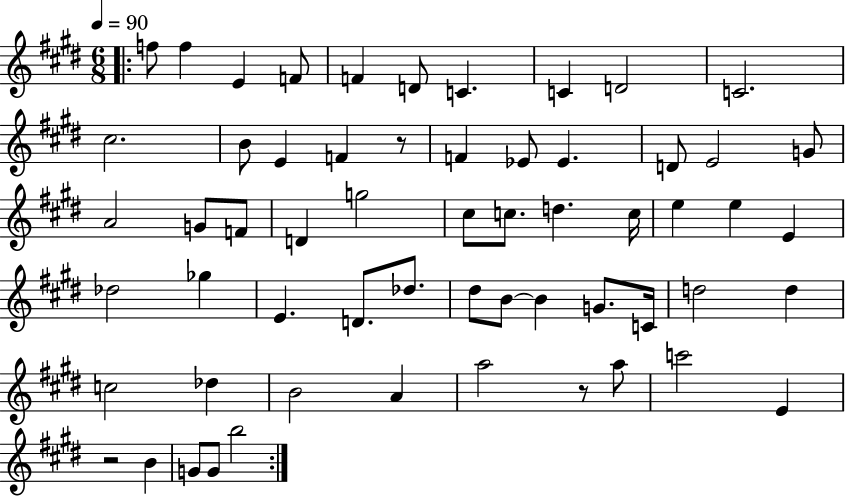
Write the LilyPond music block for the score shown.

{
  \clef treble
  \numericTimeSignature
  \time 6/8
  \key e \major
  \tempo 4 = 90
  \repeat volta 2 { \bar ".|:" f''8 f''4 e'4 f'8 | f'4 d'8 c'4. | c'4 d'2 | c'2. | \break cis''2. | b'8 e'4 f'4 r8 | f'4 ees'8 ees'4. | d'8 e'2 g'8 | \break a'2 g'8 f'8 | d'4 g''2 | cis''8 c''8. d''4. c''16 | e''4 e''4 e'4 | \break des''2 ges''4 | e'4. d'8. des''8. | dis''8 b'8~ b'4 g'8. c'16 | d''2 d''4 | \break c''2 des''4 | b'2 a'4 | a''2 r8 a''8 | c'''2 e'4 | \break r2 b'4 | g'8 g'8 b''2 | }
}